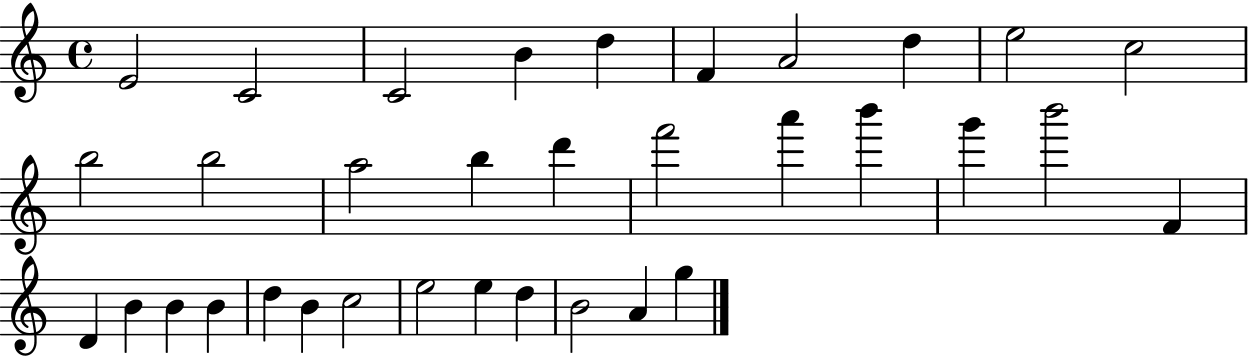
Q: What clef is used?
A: treble